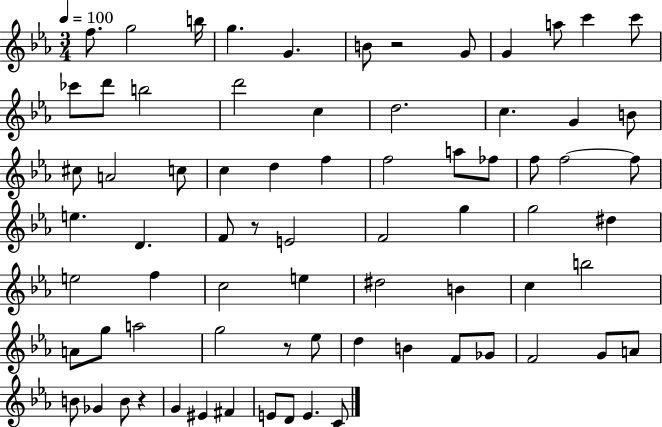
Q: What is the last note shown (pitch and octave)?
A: C4